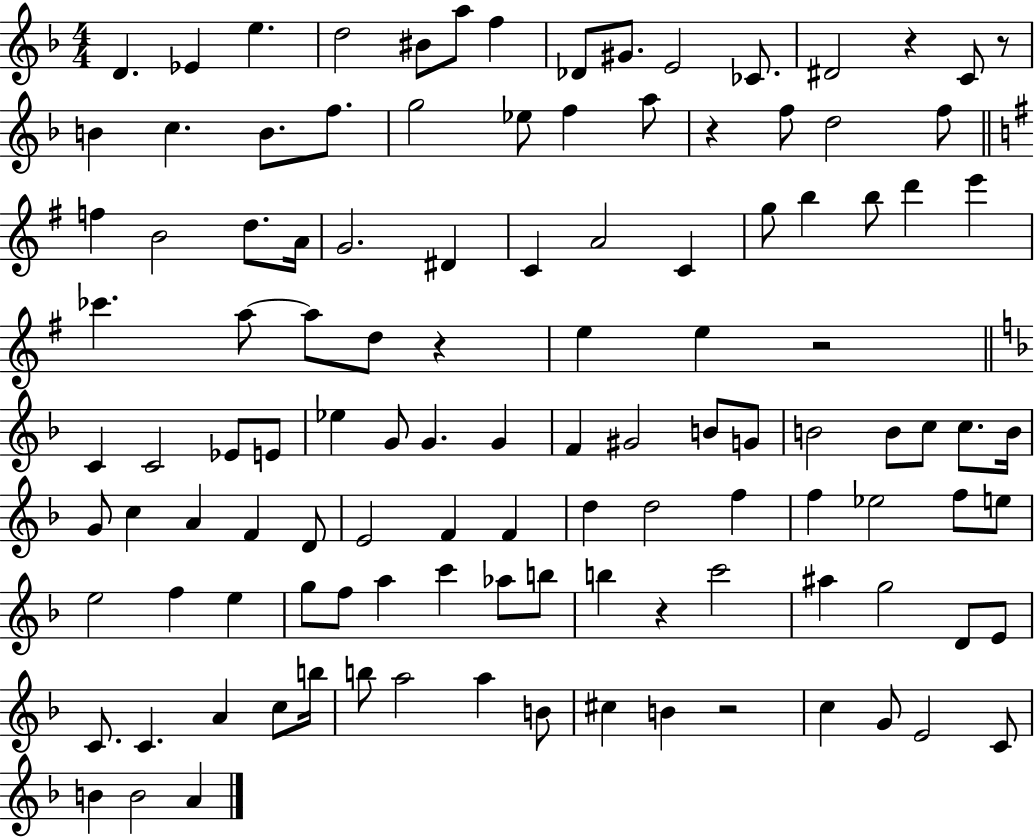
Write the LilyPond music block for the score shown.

{
  \clef treble
  \numericTimeSignature
  \time 4/4
  \key f \major
  d'4. ees'4 e''4. | d''2 bis'8 a''8 f''4 | des'8 gis'8. e'2 ces'8. | dis'2 r4 c'8 r8 | \break b'4 c''4. b'8. f''8. | g''2 ees''8 f''4 a''8 | r4 f''8 d''2 f''8 | \bar "||" \break \key g \major f''4 b'2 d''8. a'16 | g'2. dis'4 | c'4 a'2 c'4 | g''8 b''4 b''8 d'''4 e'''4 | \break ces'''4. a''8~ a''8 d''8 r4 | e''4 e''4 r2 | \bar "||" \break \key f \major c'4 c'2 ees'8 e'8 | ees''4 g'8 g'4. g'4 | f'4 gis'2 b'8 g'8 | b'2 b'8 c''8 c''8. b'16 | \break g'8 c''4 a'4 f'4 d'8 | e'2 f'4 f'4 | d''4 d''2 f''4 | f''4 ees''2 f''8 e''8 | \break e''2 f''4 e''4 | g''8 f''8 a''4 c'''4 aes''8 b''8 | b''4 r4 c'''2 | ais''4 g''2 d'8 e'8 | \break c'8. c'4. a'4 c''8 b''16 | b''8 a''2 a''4 b'8 | cis''4 b'4 r2 | c''4 g'8 e'2 c'8 | \break b'4 b'2 a'4 | \bar "|."
}